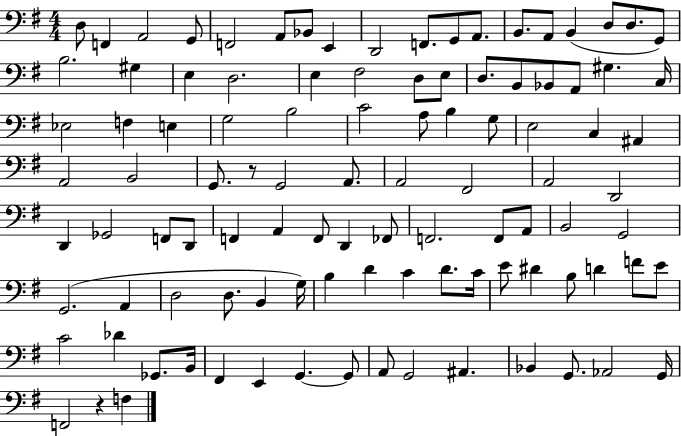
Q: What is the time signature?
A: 4/4